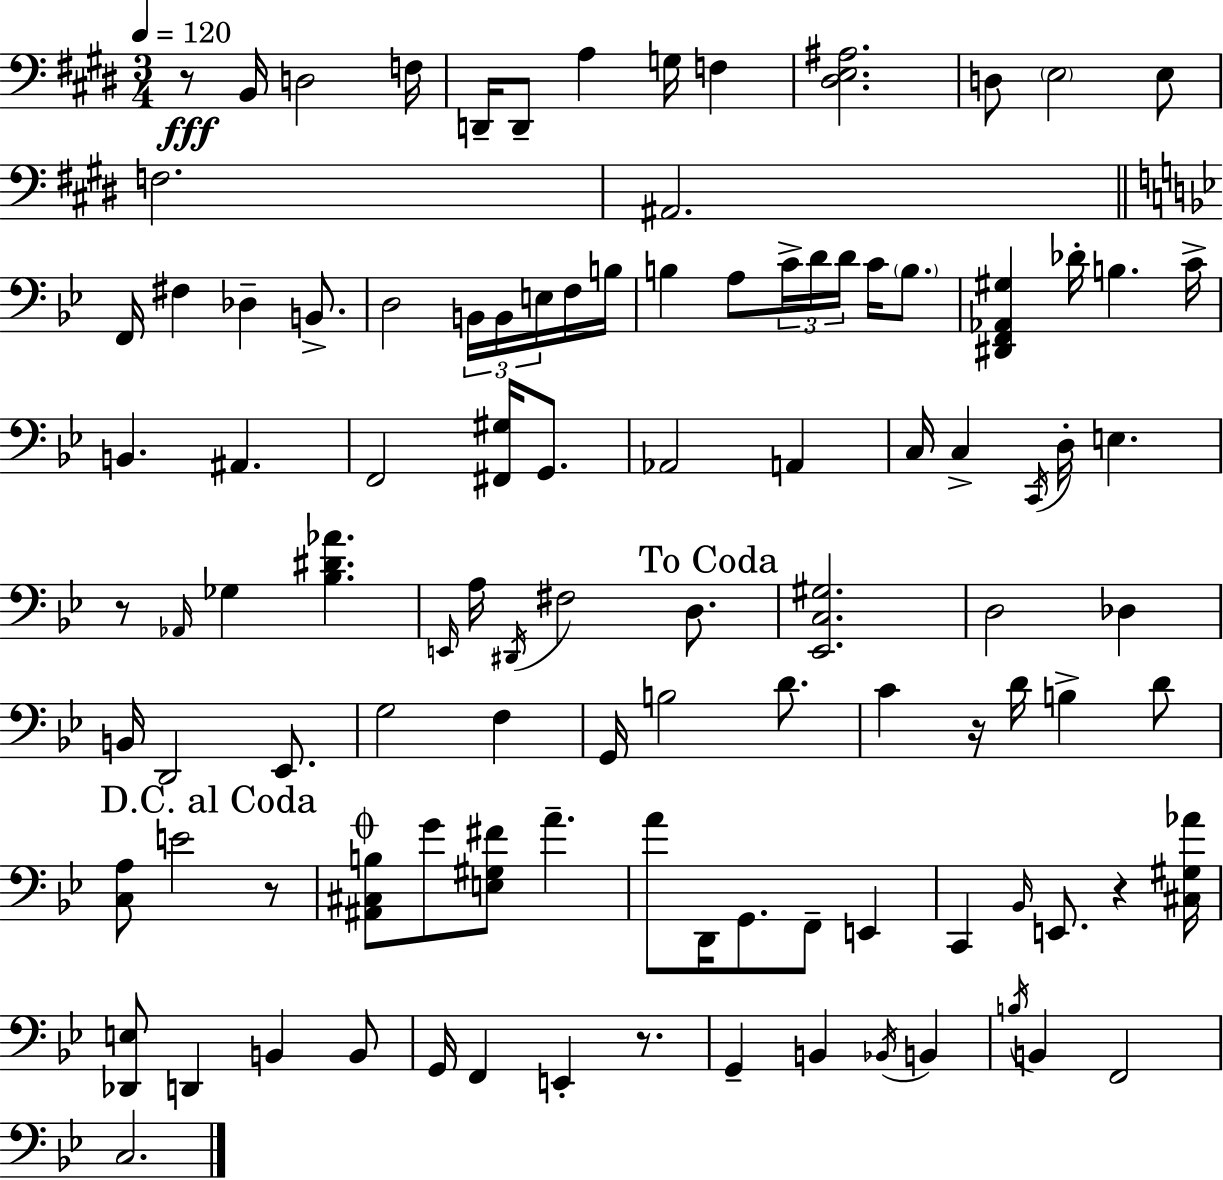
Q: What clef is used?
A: bass